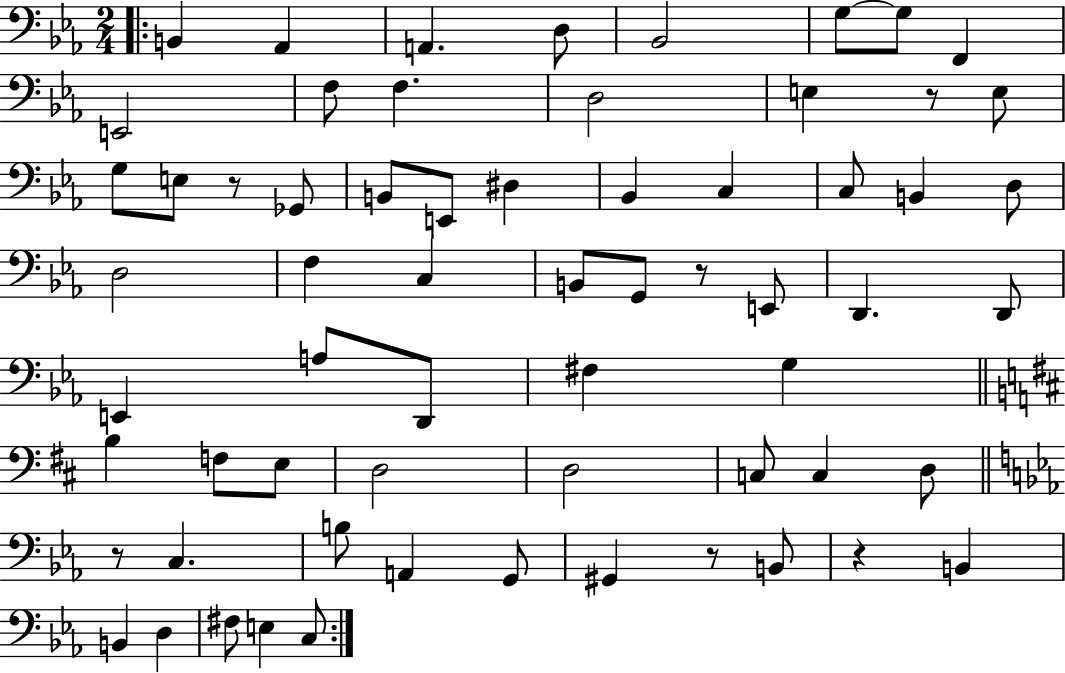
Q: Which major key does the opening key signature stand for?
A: Eb major